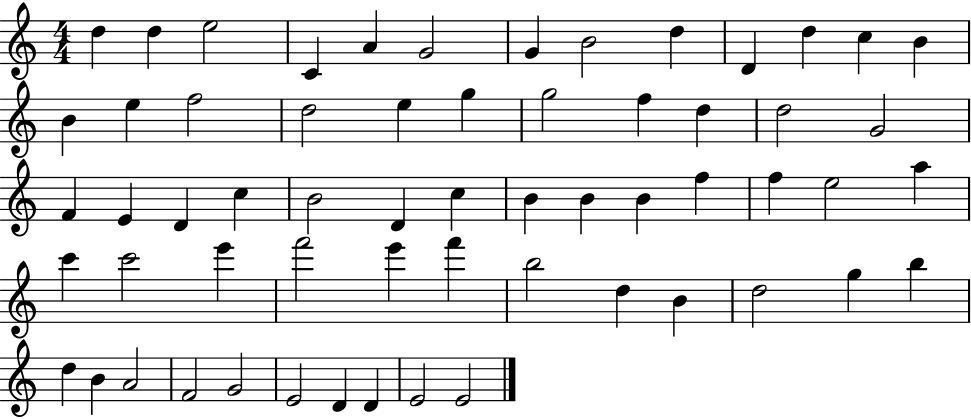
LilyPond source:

{
  \clef treble
  \numericTimeSignature
  \time 4/4
  \key c \major
  d''4 d''4 e''2 | c'4 a'4 g'2 | g'4 b'2 d''4 | d'4 d''4 c''4 b'4 | \break b'4 e''4 f''2 | d''2 e''4 g''4 | g''2 f''4 d''4 | d''2 g'2 | \break f'4 e'4 d'4 c''4 | b'2 d'4 c''4 | b'4 b'4 b'4 f''4 | f''4 e''2 a''4 | \break c'''4 c'''2 e'''4 | f'''2 e'''4 f'''4 | b''2 d''4 b'4 | d''2 g''4 b''4 | \break d''4 b'4 a'2 | f'2 g'2 | e'2 d'4 d'4 | e'2 e'2 | \break \bar "|."
}